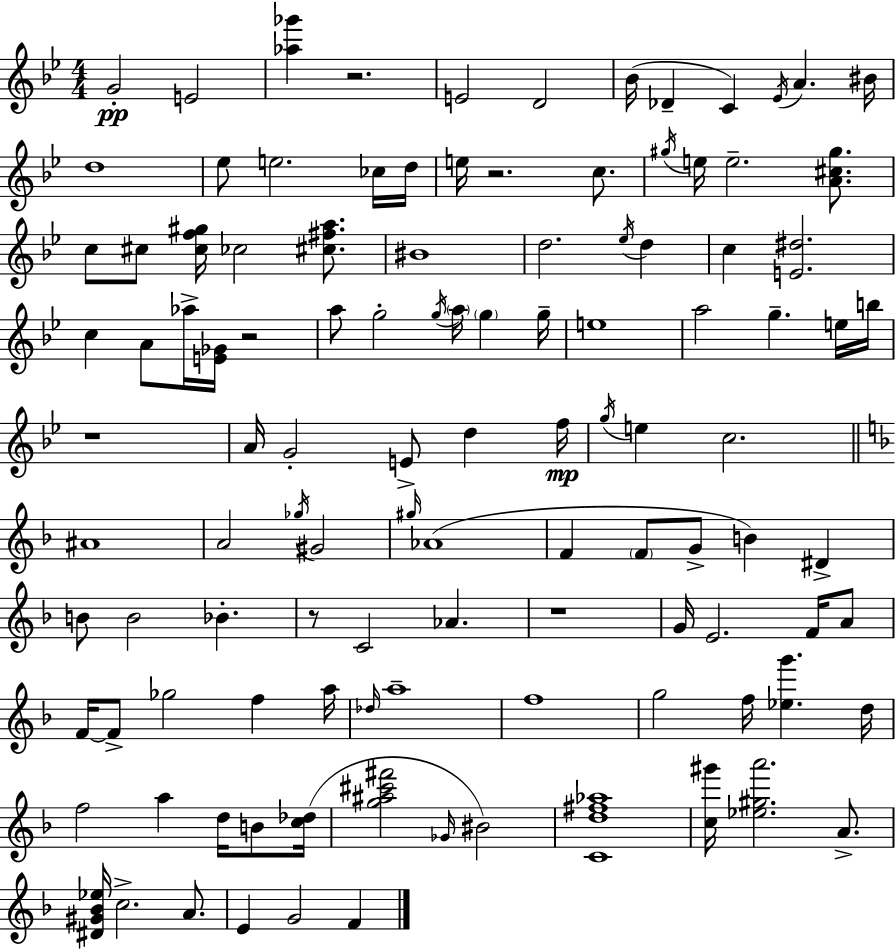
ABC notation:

X:1
T:
M:4/4
L:1/8
K:Gm
!pp!.G4 =E4 | [_a_g']2 z6 | =E4 D4 | (B/2 !tenuto!_D2 C2) {/E/2} A3 ^B/2 |
d8 | e =e6 _c/2 d/2 | =e/2 z6 c3/2 | {/^g/2} =e/2 !tenuto!=e6 [A^c^g]3/2 |
c ^c [^cf^g]/2 _c4 [^c^fa]3/2 | ^B8 | d6 {/e/2} d2 | c2 [=E^d]6 |
c2 A !accent!_a/2 [=E_G]/2 z4 | a .g4 {/g/2} a/2 g2 !tenuto!g/2 | =e8 | a4 !tenuto!g3 =e/2 =b/2 |
z8 | A/2 .G4 !accent!=E d2 !mp!f/2 | {/g/2} =e2 c6 ||
K:Dm
^A8 | A4 {/_g/2} ^G4 | {^g/2} (_A8 | F2 F !accent!G =B2) !accent!^D2 |
=B =B4 ._B3 | z C4 _A3 | z8 | G/2 E6 F/2 A |
F/2- !accent!F _g4 f2 a/2 | {_d/2} !tenuto!a8 | f8 | g4 f/2 [_eg']3 d/2 |
f4 a2 d/2 =B ([c_d]/2 | [g^a^c'^f']4 {_G/2} ^B4) | [Cd^f_a]8 | [c^g']/2 [_e^ga']6 !accent!A3/2 |
[^D^GB_e]/2 !accent!c6 A3/2 | E2 G4 F2 |]